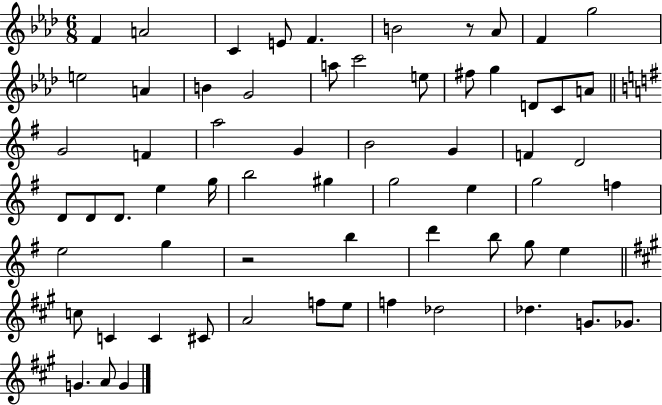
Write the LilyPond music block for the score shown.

{
  \clef treble
  \numericTimeSignature
  \time 6/8
  \key aes \major
  f'4 a'2 | c'4 e'8 f'4. | b'2 r8 aes'8 | f'4 g''2 | \break e''2 a'4 | b'4 g'2 | a''8 c'''2 e''8 | fis''8 g''4 d'8 c'8 a'8 | \break \bar "||" \break \key g \major g'2 f'4 | a''2 g'4 | b'2 g'4 | f'4 d'2 | \break d'8 d'8 d'8. e''4 g''16 | b''2 gis''4 | g''2 e''4 | g''2 f''4 | \break e''2 g''4 | r2 b''4 | d'''4 b''8 g''8 e''4 | \bar "||" \break \key a \major c''8 c'4 c'4 cis'8 | a'2 f''8 e''8 | f''4 des''2 | des''4. g'8. ges'8. | \break g'4. a'8 g'4 | \bar "|."
}